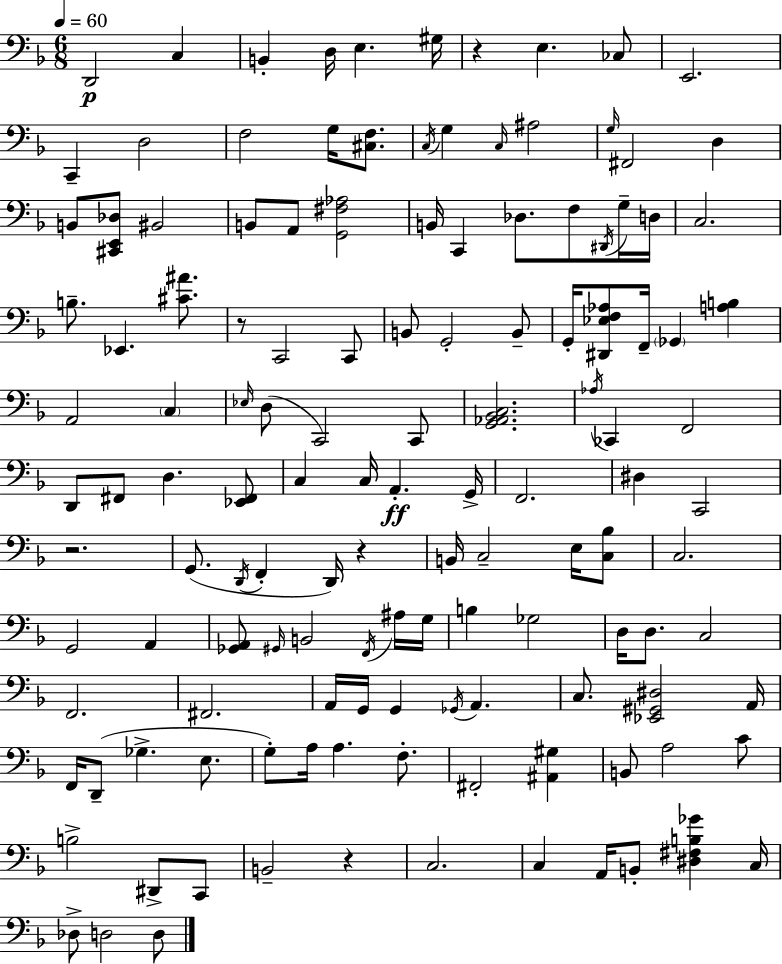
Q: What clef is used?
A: bass